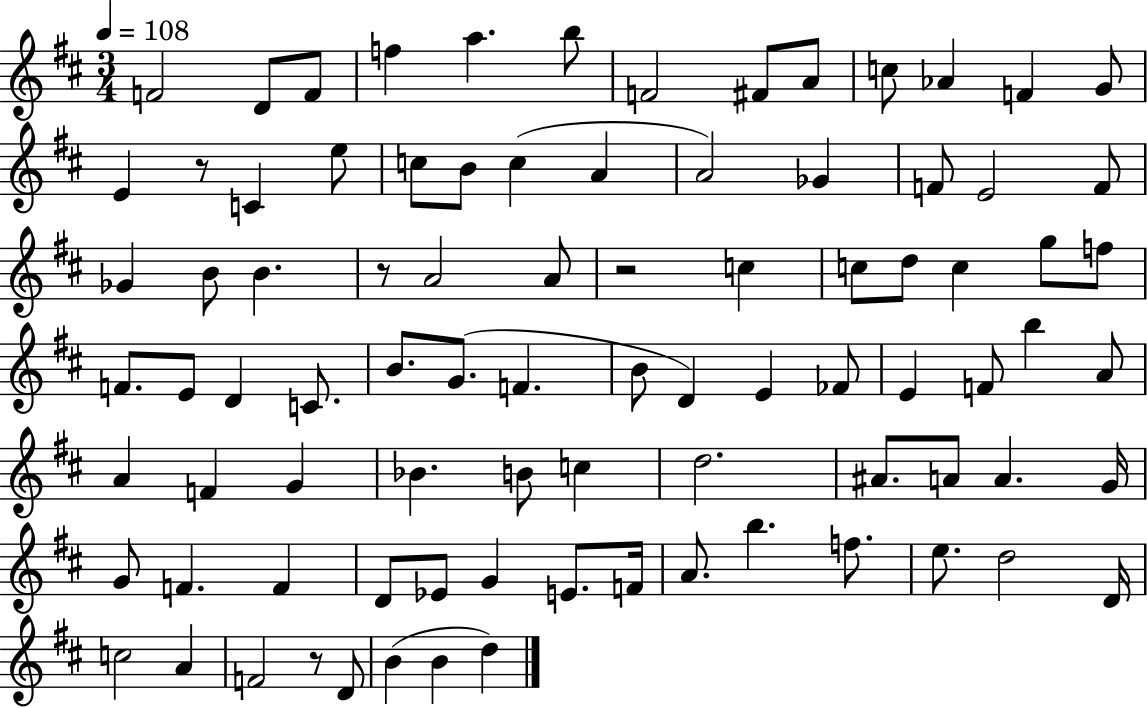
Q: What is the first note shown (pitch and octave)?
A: F4